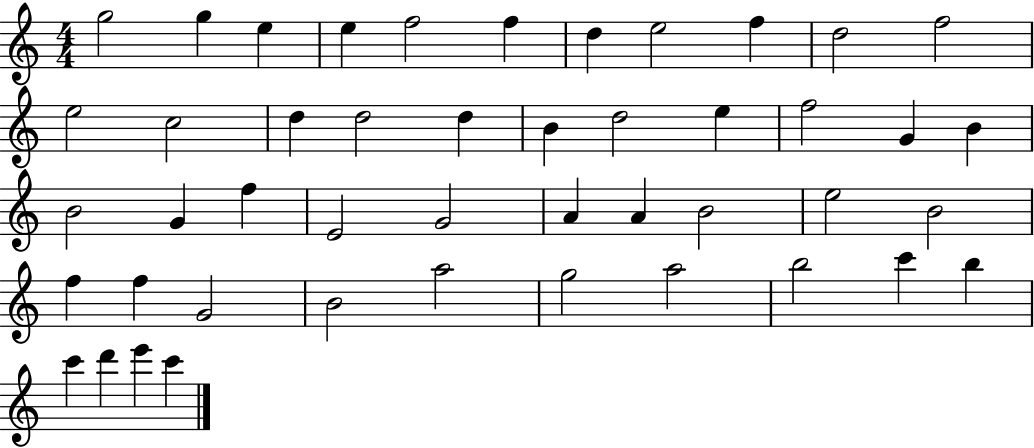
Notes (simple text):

G5/h G5/q E5/q E5/q F5/h F5/q D5/q E5/h F5/q D5/h F5/h E5/h C5/h D5/q D5/h D5/q B4/q D5/h E5/q F5/h G4/q B4/q B4/h G4/q F5/q E4/h G4/h A4/q A4/q B4/h E5/h B4/h F5/q F5/q G4/h B4/h A5/h G5/h A5/h B5/h C6/q B5/q C6/q D6/q E6/q C6/q